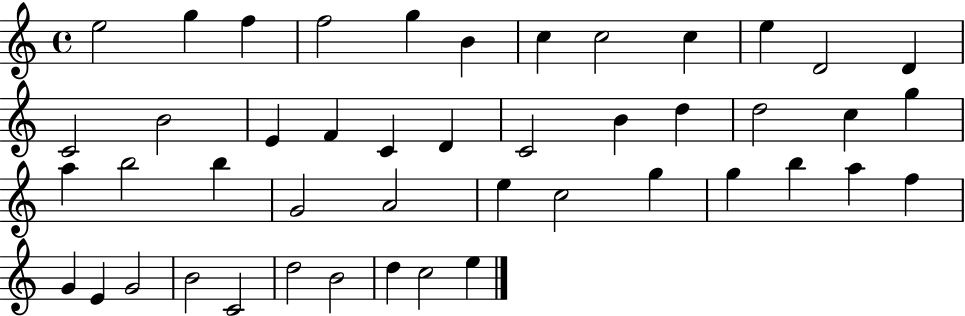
E5/h G5/q F5/q F5/h G5/q B4/q C5/q C5/h C5/q E5/q D4/h D4/q C4/h B4/h E4/q F4/q C4/q D4/q C4/h B4/q D5/q D5/h C5/q G5/q A5/q B5/h B5/q G4/h A4/h E5/q C5/h G5/q G5/q B5/q A5/q F5/q G4/q E4/q G4/h B4/h C4/h D5/h B4/h D5/q C5/h E5/q